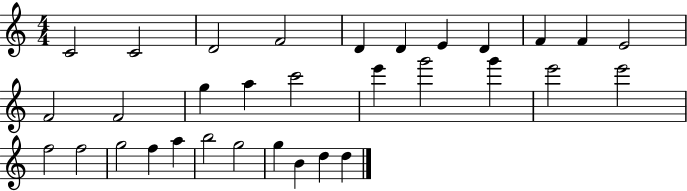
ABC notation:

X:1
T:
M:4/4
L:1/8
K:C
C4 C4 | D4 F4 | D2 D2 E2 D2 | F2 F2 E4 |
F4 F4 | g2 a2 c'4 | e'2 g'4 g'2 | e'4 e'4 |
f4 f4 | g4 f2 a2 | b4 g4 | g2 B2 d2 d2 |]